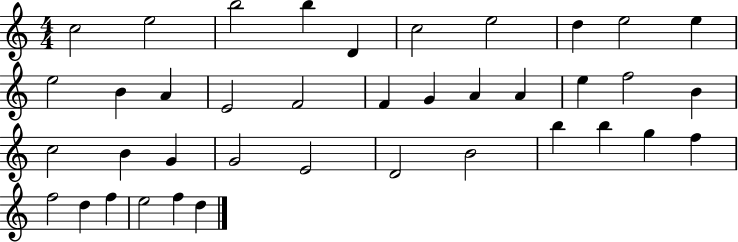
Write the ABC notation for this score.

X:1
T:
M:4/4
L:1/8
K:C
c4 e4 | b4 b2 D2 | c4 e4 | d2 e4 e2 |
e4 B2 A2 | E4 F4 | F2 G2 A2 A2 | e2 f4 B2 |
c4 B2 G2 | G4 E4 | D4 B4 | b2 b2 g2 f2 |
f4 d2 f2 | e4 f2 d2 |]